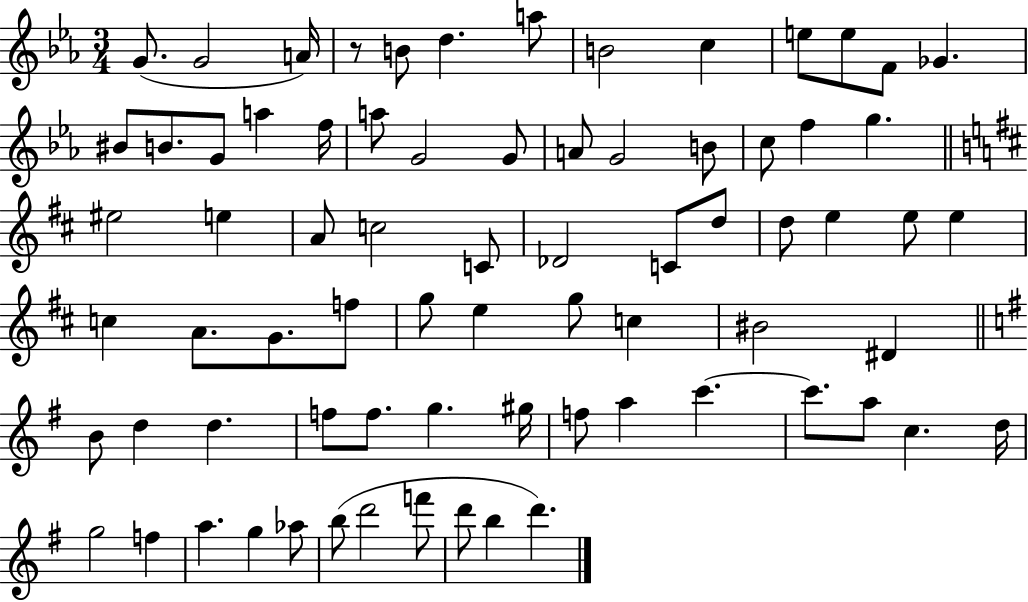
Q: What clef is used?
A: treble